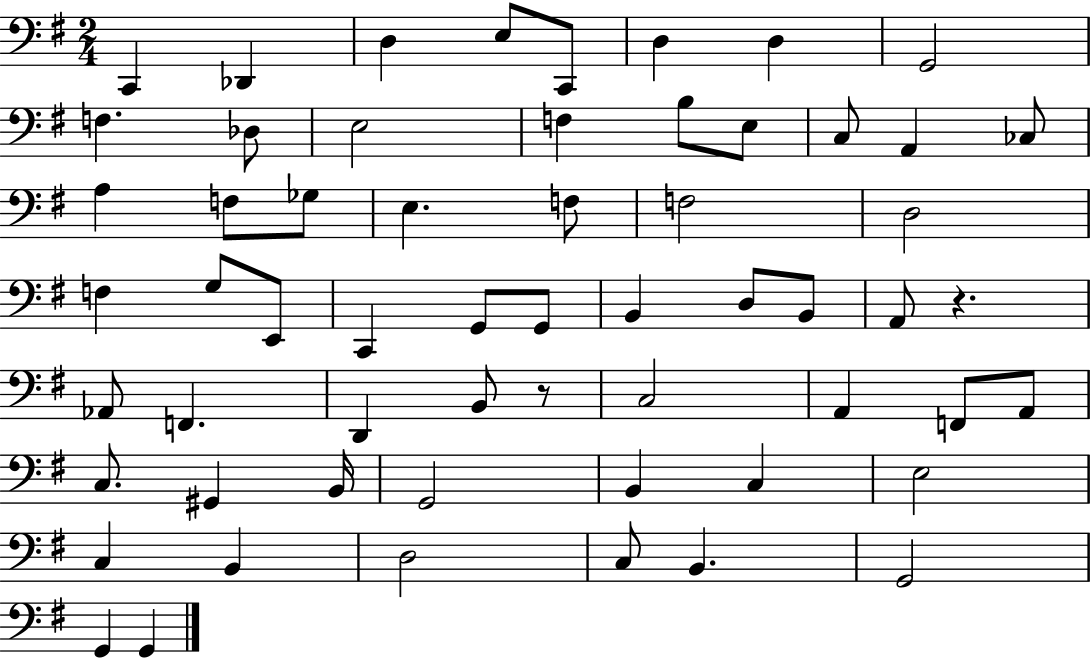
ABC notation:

X:1
T:
M:2/4
L:1/8
K:G clef=bass
C,,2 _D,,2 | D,2 E, C,, | D,2 D,2 | G,,4 |
=F,3 _D, | E,4 | =F,2 B, E, | C, A,,2 _C, |
A,2 =F, _G, | E,3 =F, | =F,4 | D,4 |
=F,2 G, E,, | C,,2 G,, G,, | B,,2 D, B,, | A,, z3 |
_A,, =F,,3 | D,,2 B,, z | C,4 | A,,2 =F,, A,, |
C,3/2 ^G,,2 B,,/2 | G,,4 | B,,2 C,2 | E,4 |
C,2 B,,2 | D,4 | C, B,,3 | G,,4 |
G,,2 G,,2 |]